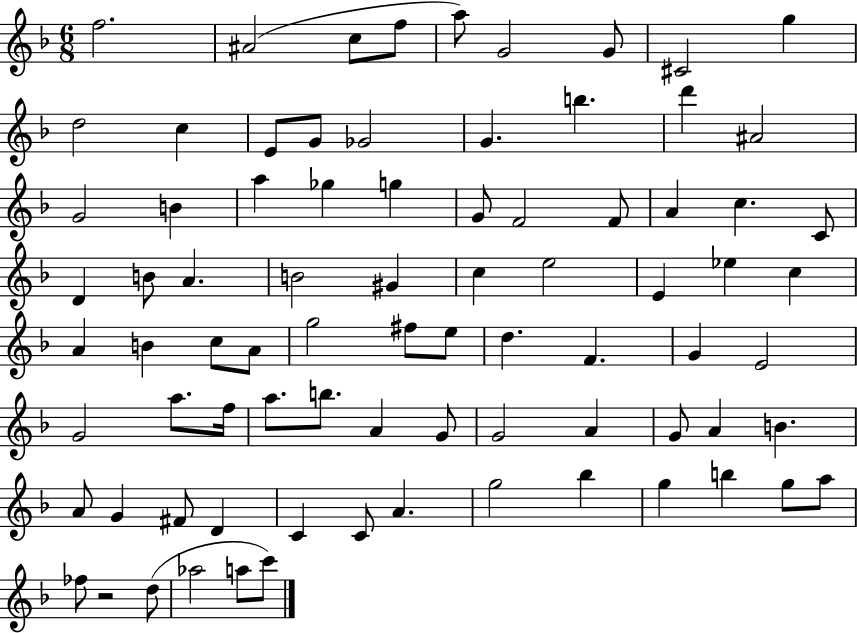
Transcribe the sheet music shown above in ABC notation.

X:1
T:
M:6/8
L:1/8
K:F
f6 | (^A4 c f | a) G4 G | ^C4 g2 |
d4 c2 | E G _G4 | G3 =b3 | d'2 ^A4 |
G4 =B2 | a2 _g2 =g2 | G F4 F | A2 c3 C |
D2 =B A3 | =B4 ^G2 | c2 e4 | E2 _e2 c2 |
A2 =B2 c A | g4 ^f e | d3 F3 | G2 E4 |
G4 a3/2 f/2 | a3/2 =b3/2 A2 G | G4 A2 | G A2 =B3 |
A G2 ^F D2 | C2 C A3 | g4 b2 | g2 =b2 g a |
_f z4 (d | _a4 =a c') |]